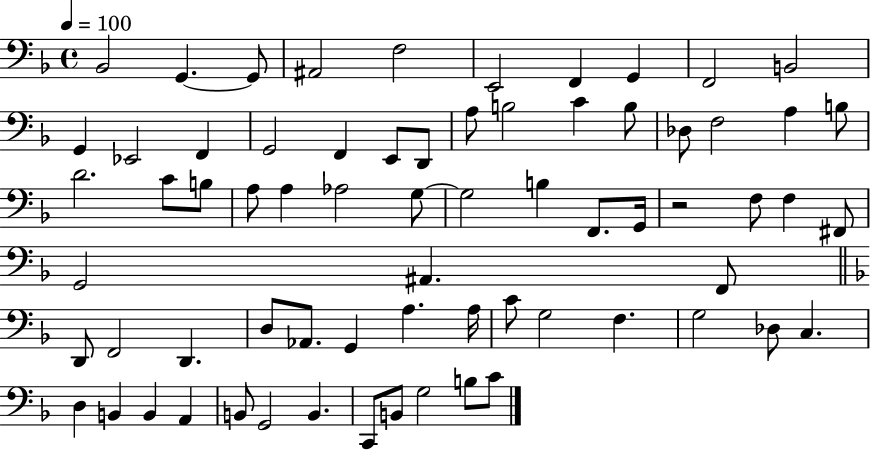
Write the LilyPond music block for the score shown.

{
  \clef bass
  \time 4/4
  \defaultTimeSignature
  \key f \major
  \tempo 4 = 100
  bes,2 g,4.~ g,8 | ais,2 f2 | e,2 f,4 g,4 | f,2 b,2 | \break g,4 ees,2 f,4 | g,2 f,4 e,8 d,8 | a8 b2 c'4 b8 | des8 f2 a4 b8 | \break d'2. c'8 b8 | a8 a4 aes2 g8~ | g2 b4 f,8. g,16 | r2 f8 f4 fis,8 | \break g,2 ais,4. f,8 | \bar "||" \break \key f \major d,8 f,2 d,4. | d8 aes,8. g,4 a4. a16 | c'8 g2 f4. | g2 des8 c4. | \break d4 b,4 b,4 a,4 | b,8 g,2 b,4. | c,8 b,8 g2 b8 c'8 | \bar "|."
}